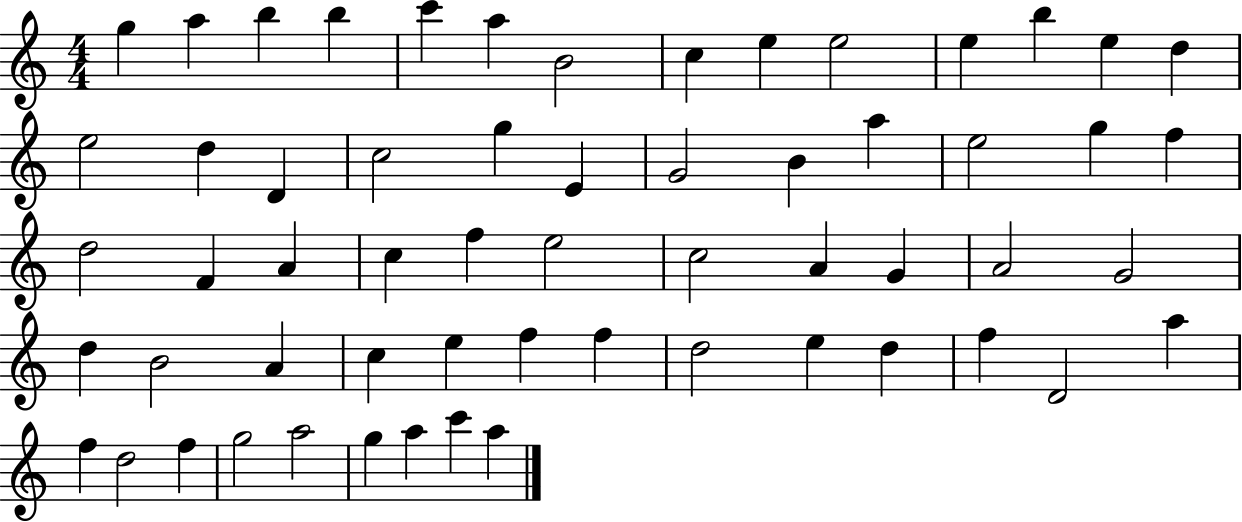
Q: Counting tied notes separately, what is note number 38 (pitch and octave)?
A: D5